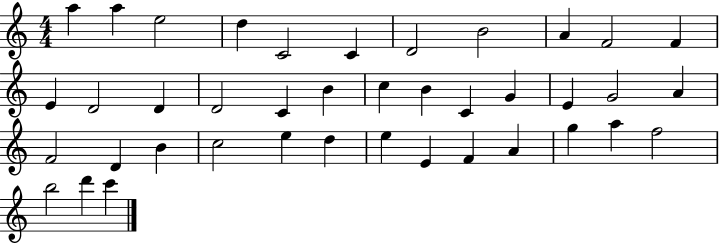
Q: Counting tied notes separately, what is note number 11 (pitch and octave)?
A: F4